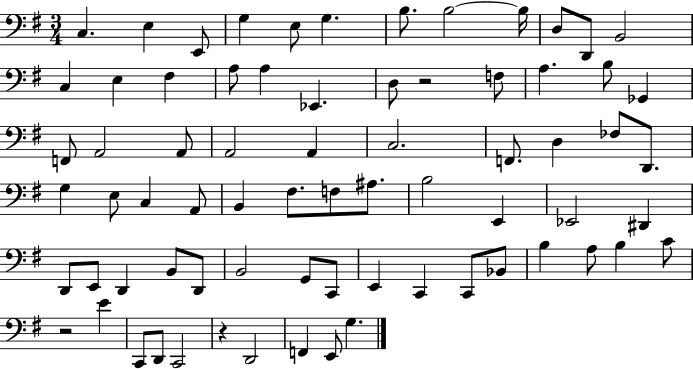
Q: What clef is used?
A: bass